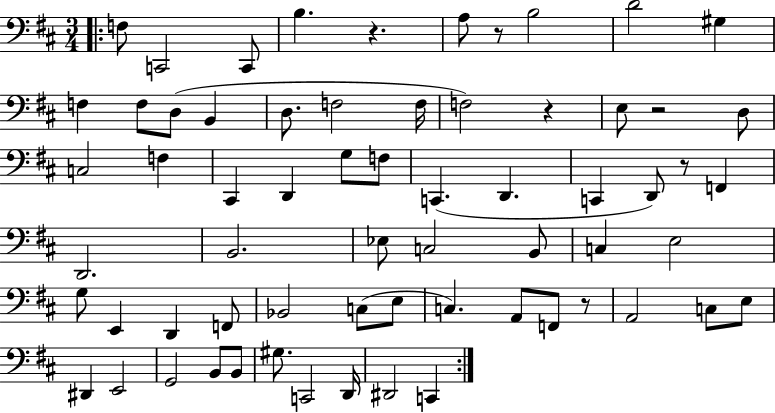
X:1
T:
M:3/4
L:1/8
K:D clef=bass
|: =F, =C,,4 =C,, | B,3 z3 | A, z B,4 | D4 ^G,2 |
=F,2 =F, (D, B,,2 | D,3/2 =F,4 =F,/2 | =F,4) z2 | E, z4 D, |
=C,4 =F,2 | C,,2 D,,2 G, =F, | (=C,,3 D,,3 | =C,,2 D,,) z =F,,2 |
D,,6 | B,,6 | _E, =C,4 B,, | =C,2 E,4 |
G, E,,2 D,,2 =F,, | _B,,4 (=C, E, | =C,3) A,, =F,, z | A,,4 =C, E, |
^D,,2 E,,4 | G,,4 B,, B,, | ^G,3/2 =C,,4 D,,/2 | ^D,,4 =C,,2 :|